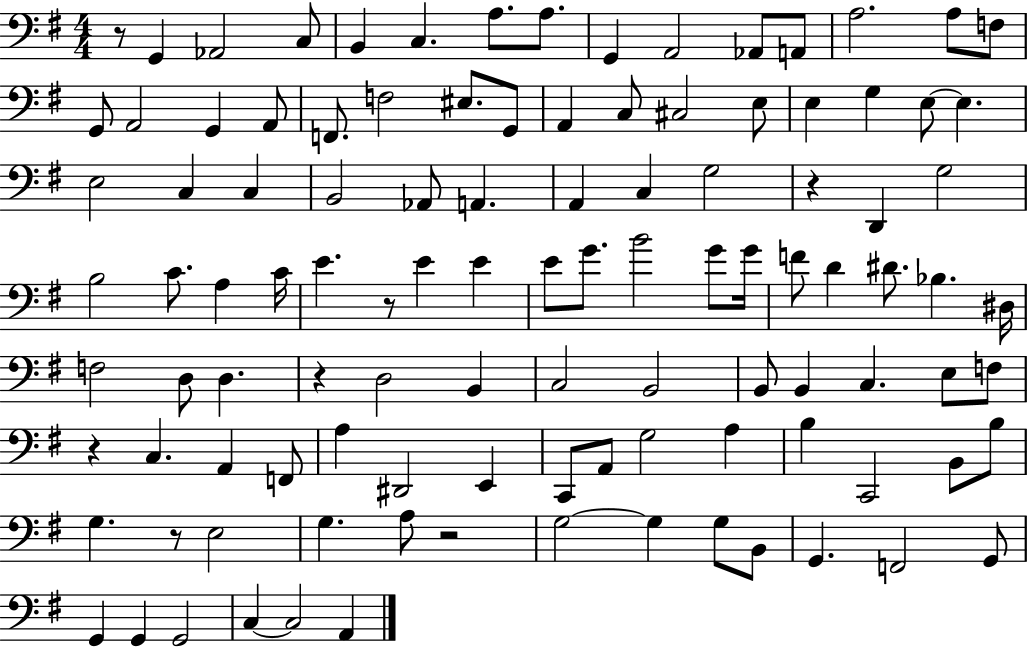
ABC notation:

X:1
T:
M:4/4
L:1/8
K:G clef=bass
z G,,2 _A,,4 C, | B,,2 C,3 A,3/2 A,3/2 | G,,2 A,,4 _A,, =A,, | A,6 A, =F, |
G,, A,,4 G,,2 A,, | =F,,3/2 =F,4 ^E,3/2 G,, | A,,2 C, ^C,4 E, | E,2 G,2 E,- E,3 |
E,4 C,2 C,2 | B,,4 _A,, =A,,3 | A,,2 C,2 G,4 | z2 D,,2 G,4 |
B,4 C3/2 A,2 C/2 | E3 z E2 E2 | E G3/2 B4 G G/2 | =F D2 ^D3/2 _B,3 ^D,/2 |
=F,4 D, D,3 | z2 D,4 B,,2 | C,4 B,,4 | B,, B,,2 C,3 E, =F, |
z2 C,3 A,,2 =F,, | A,2 ^D,,4 E,,2 | C,, A,, G,4 A,2 | B,2 C,,4 B,, B, |
G,3 z E,4 | G,3 A, z4 | G,4- G,2 G, B,, | G,,3 =F,,4 G,, |
G,,2 G,,2 G,,4 | C,2- C,4 A,,2 |]